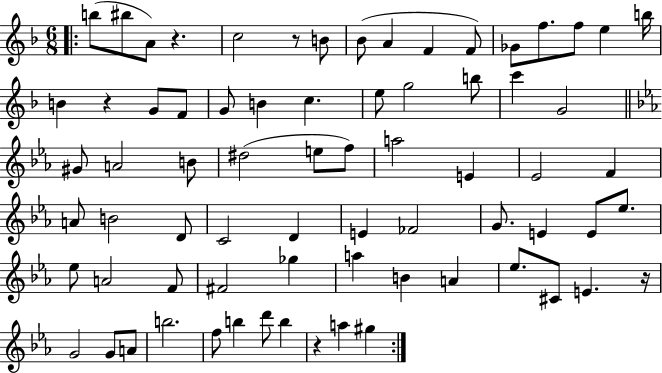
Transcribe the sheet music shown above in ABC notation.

X:1
T:
M:6/8
L:1/8
K:F
|: (=b ^b A) z3 | c4 z =B | (B A2 F2 F) | _G f3/2 f e2 =b/2 |
=B2 z2 G F | G =B2 c3 | e g4 =b | c'2 G4 ||
K:Eb
^G =A4 =B | (^d4 =e f) | =a4 =E2 | E4 F2 |
=A =B4 D | C4 D2 | =E2 _F4 | G3/2 =E2 =E _e3/2 |
e =A4 F | ^F4 _g2 | =a2 =B2 =A2 | e3/2 ^C =E3 z/2 |
G4 G =A | =b6 | f =b2 d' =b2 | z2 =a2 ^g2 :|